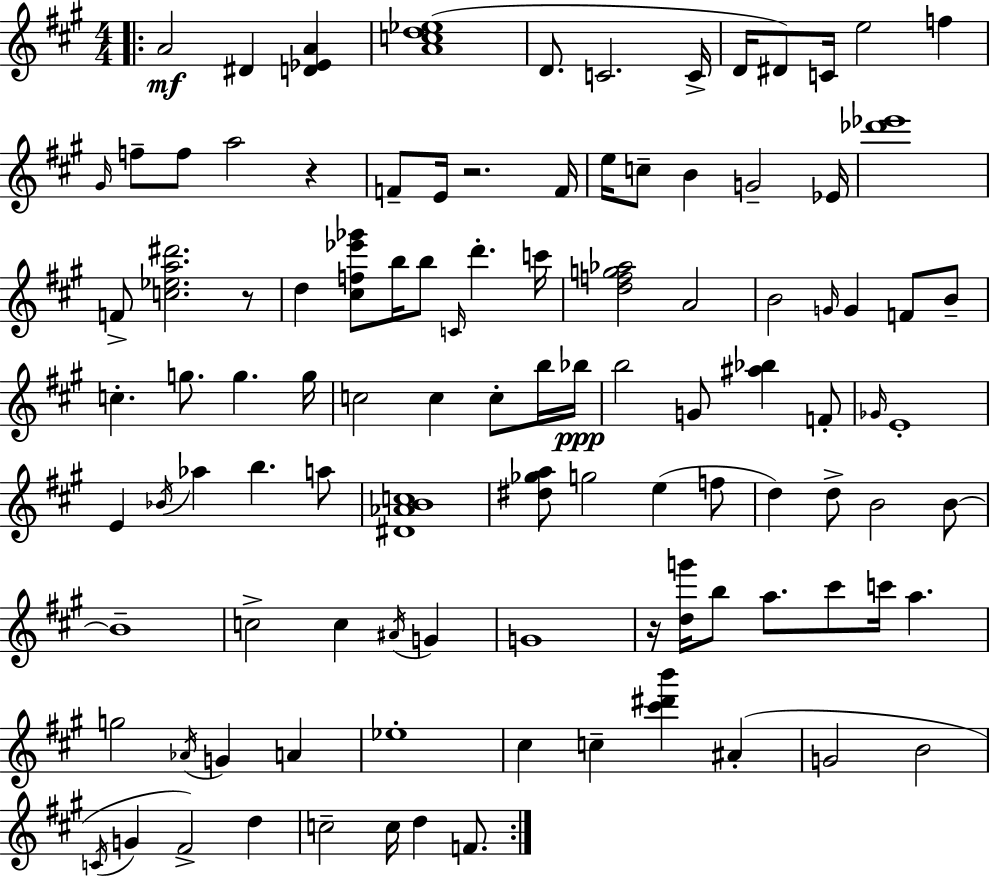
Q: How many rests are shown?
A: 4